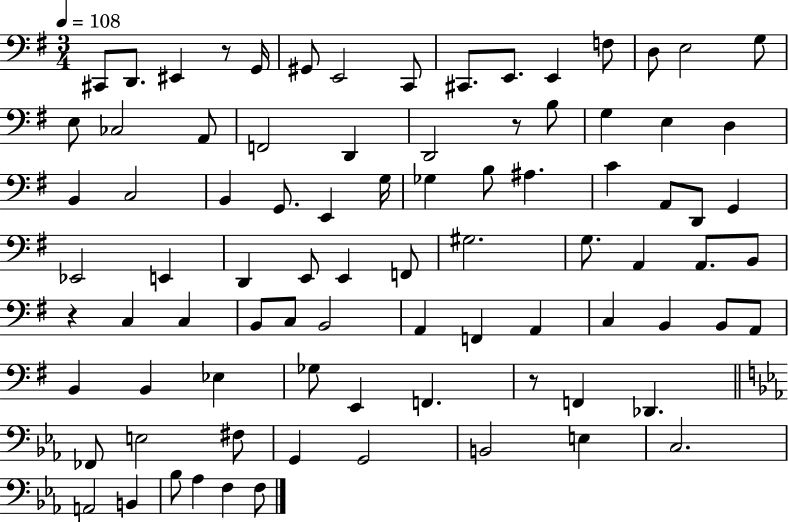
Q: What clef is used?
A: bass